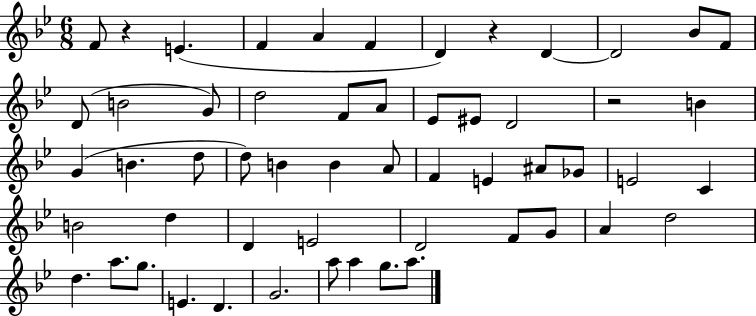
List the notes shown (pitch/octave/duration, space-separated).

F4/e R/q E4/q. F4/q A4/q F4/q D4/q R/q D4/q D4/h Bb4/e F4/e D4/e B4/h G4/e D5/h F4/e A4/e Eb4/e E#4/e D4/h R/h B4/q G4/q B4/q. D5/e D5/e B4/q B4/q A4/e F4/q E4/q A#4/e Gb4/e E4/h C4/q B4/h D5/q D4/q E4/h D4/h F4/e G4/e A4/q D5/h D5/q. A5/e. G5/e. E4/q. D4/q. G4/h. A5/e A5/q G5/e. A5/e.